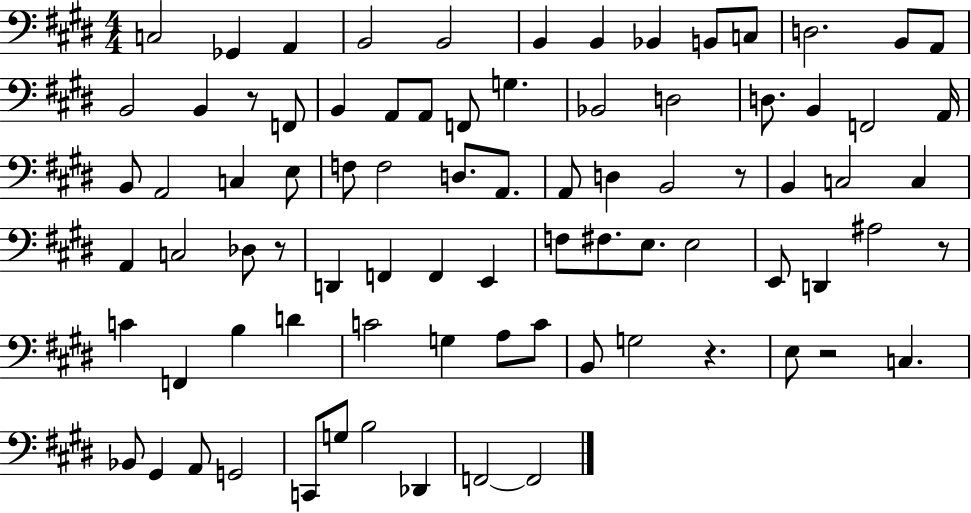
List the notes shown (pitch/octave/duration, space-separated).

C3/h Gb2/q A2/q B2/h B2/h B2/q B2/q Bb2/q B2/e C3/e D3/h. B2/e A2/e B2/h B2/q R/e F2/e B2/q A2/e A2/e F2/e G3/q. Bb2/h D3/h D3/e. B2/q F2/h A2/s B2/e A2/h C3/q E3/e F3/e F3/h D3/e. A2/e. A2/e D3/q B2/h R/e B2/q C3/h C3/q A2/q C3/h Db3/e R/e D2/q F2/q F2/q E2/q F3/e F#3/e. E3/e. E3/h E2/e D2/q A#3/h R/e C4/q F2/q B3/q D4/q C4/h G3/q A3/e C4/e B2/e G3/h R/q. E3/e R/h C3/q. Bb2/e G#2/q A2/e G2/h C2/e G3/e B3/h Db2/q F2/h F2/h